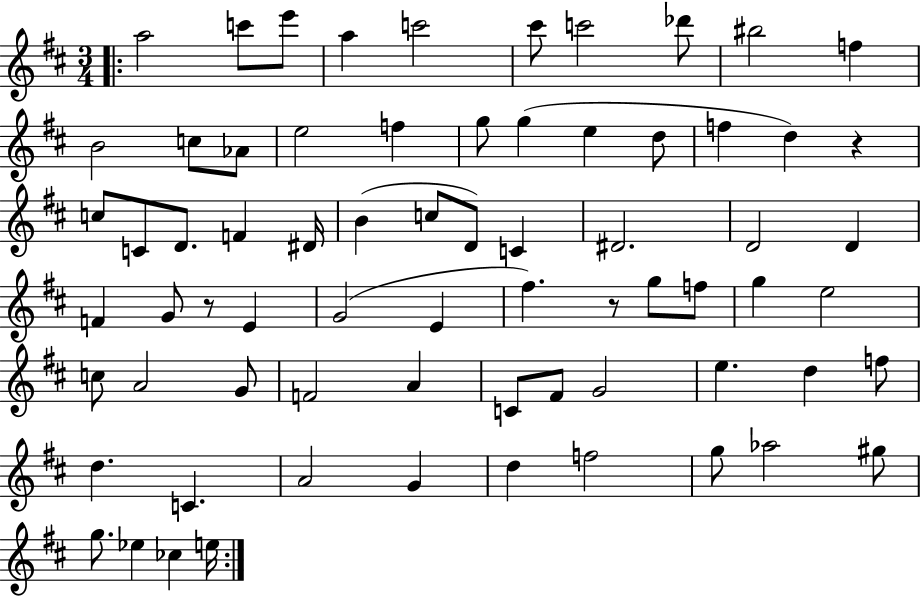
{
  \clef treble
  \numericTimeSignature
  \time 3/4
  \key d \major
  \repeat volta 2 { \bar ".|:" a''2 c'''8 e'''8 | a''4 c'''2 | cis'''8 c'''2 des'''8 | bis''2 f''4 | \break b'2 c''8 aes'8 | e''2 f''4 | g''8 g''4( e''4 d''8 | f''4 d''4) r4 | \break c''8 c'8 d'8. f'4 dis'16 | b'4( c''8 d'8) c'4 | dis'2. | d'2 d'4 | \break f'4 g'8 r8 e'4 | g'2( e'4 | fis''4.) r8 g''8 f''8 | g''4 e''2 | \break c''8 a'2 g'8 | f'2 a'4 | c'8 fis'8 g'2 | e''4. d''4 f''8 | \break d''4. c'4. | a'2 g'4 | d''4 f''2 | g''8 aes''2 gis''8 | \break g''8. ees''4 ces''4 e''16 | }
}